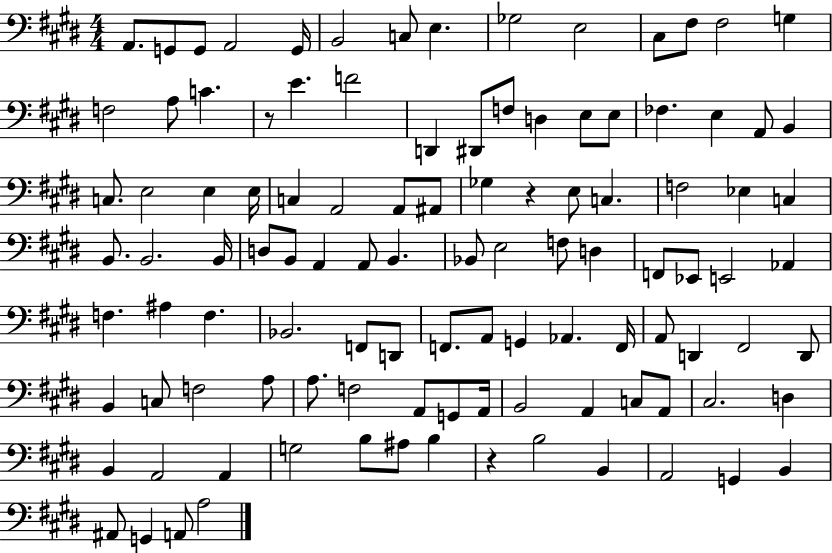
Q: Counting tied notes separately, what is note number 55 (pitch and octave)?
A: D3